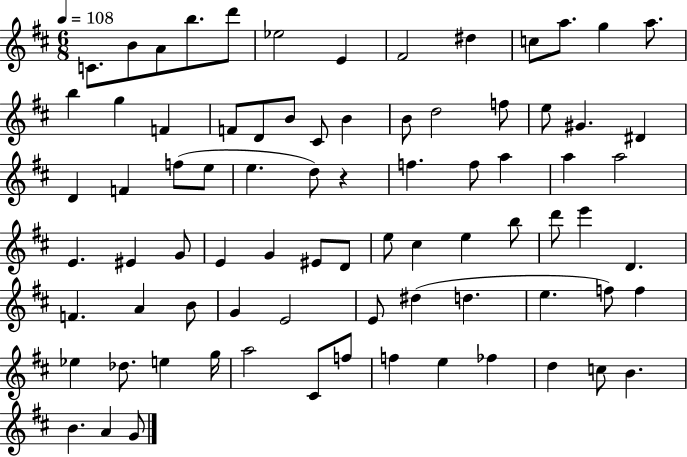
C4/e. B4/e A4/e B5/e. D6/e Eb5/h E4/q F#4/h D#5/q C5/e A5/e. G5/q A5/e. B5/q G5/q F4/q F4/e D4/e B4/e C#4/e B4/q B4/e D5/h F5/e E5/e G#4/q. D#4/q D4/q F4/q F5/e E5/e E5/q. D5/e R/q F5/q. F5/e A5/q A5/q A5/h E4/q. E#4/q G4/e E4/q G4/q E#4/e D4/e E5/e C#5/q E5/q B5/e D6/e E6/q D4/q. F4/q. A4/q B4/e G4/q E4/h E4/e D#5/q D5/q. E5/q. F5/e F5/q Eb5/q Db5/e. E5/q G5/s A5/h C#4/e F5/e F5/q E5/q Fb5/q D5/q C5/e B4/q. B4/q. A4/q G4/e